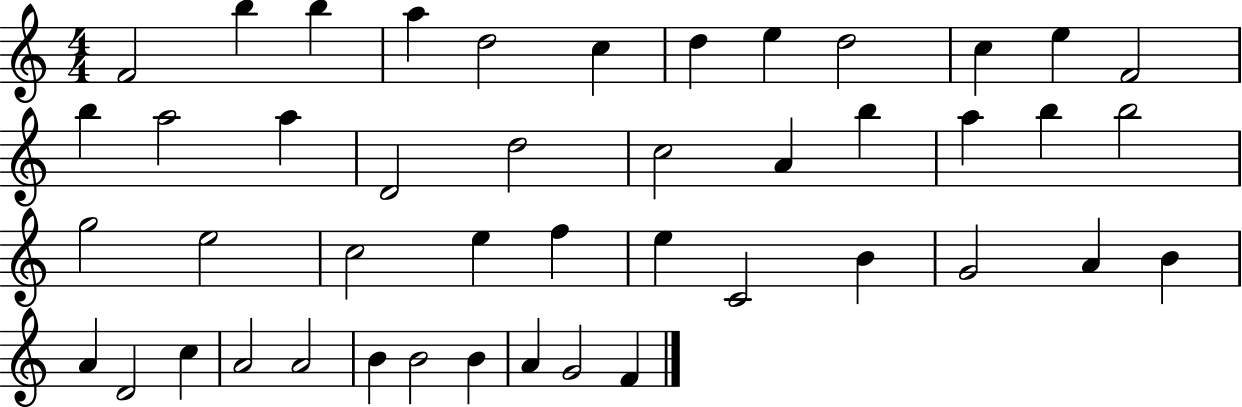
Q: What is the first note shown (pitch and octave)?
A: F4